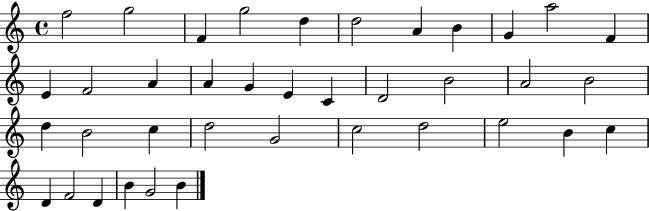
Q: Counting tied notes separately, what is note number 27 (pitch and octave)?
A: G4